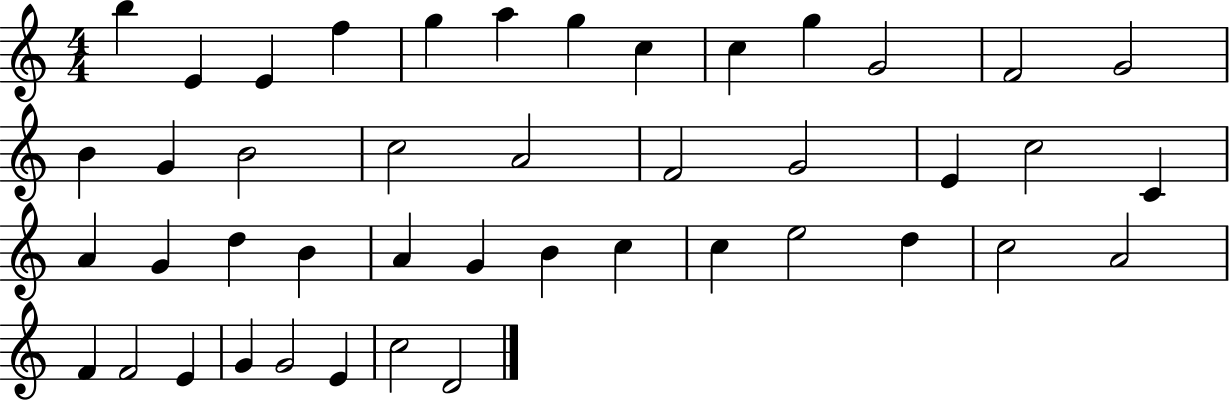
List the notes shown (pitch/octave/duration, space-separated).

B5/q E4/q E4/q F5/q G5/q A5/q G5/q C5/q C5/q G5/q G4/h F4/h G4/h B4/q G4/q B4/h C5/h A4/h F4/h G4/h E4/q C5/h C4/q A4/q G4/q D5/q B4/q A4/q G4/q B4/q C5/q C5/q E5/h D5/q C5/h A4/h F4/q F4/h E4/q G4/q G4/h E4/q C5/h D4/h